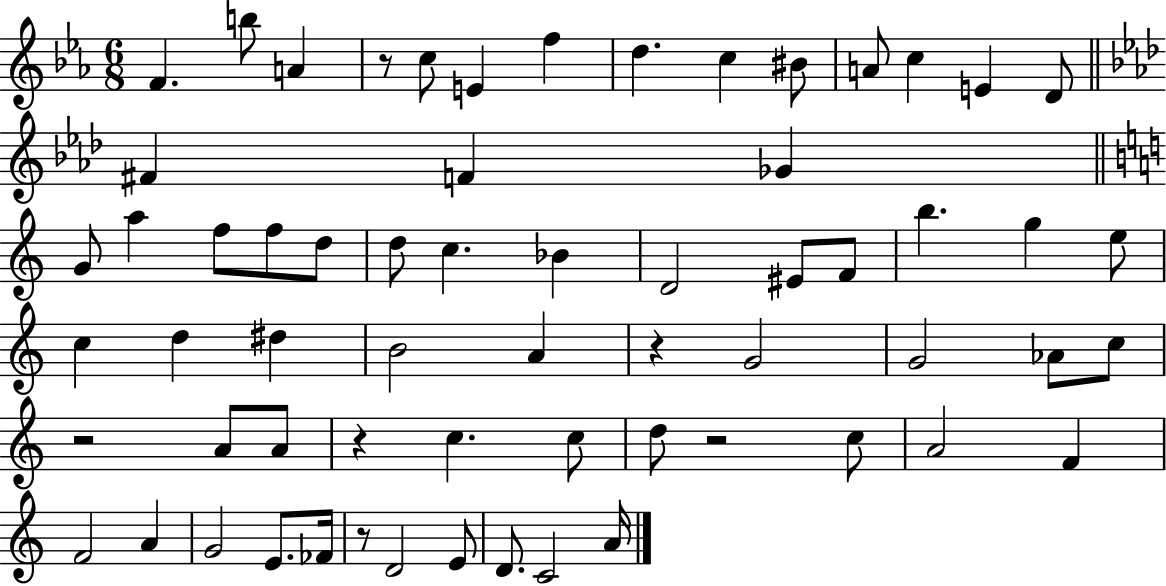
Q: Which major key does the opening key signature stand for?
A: Eb major